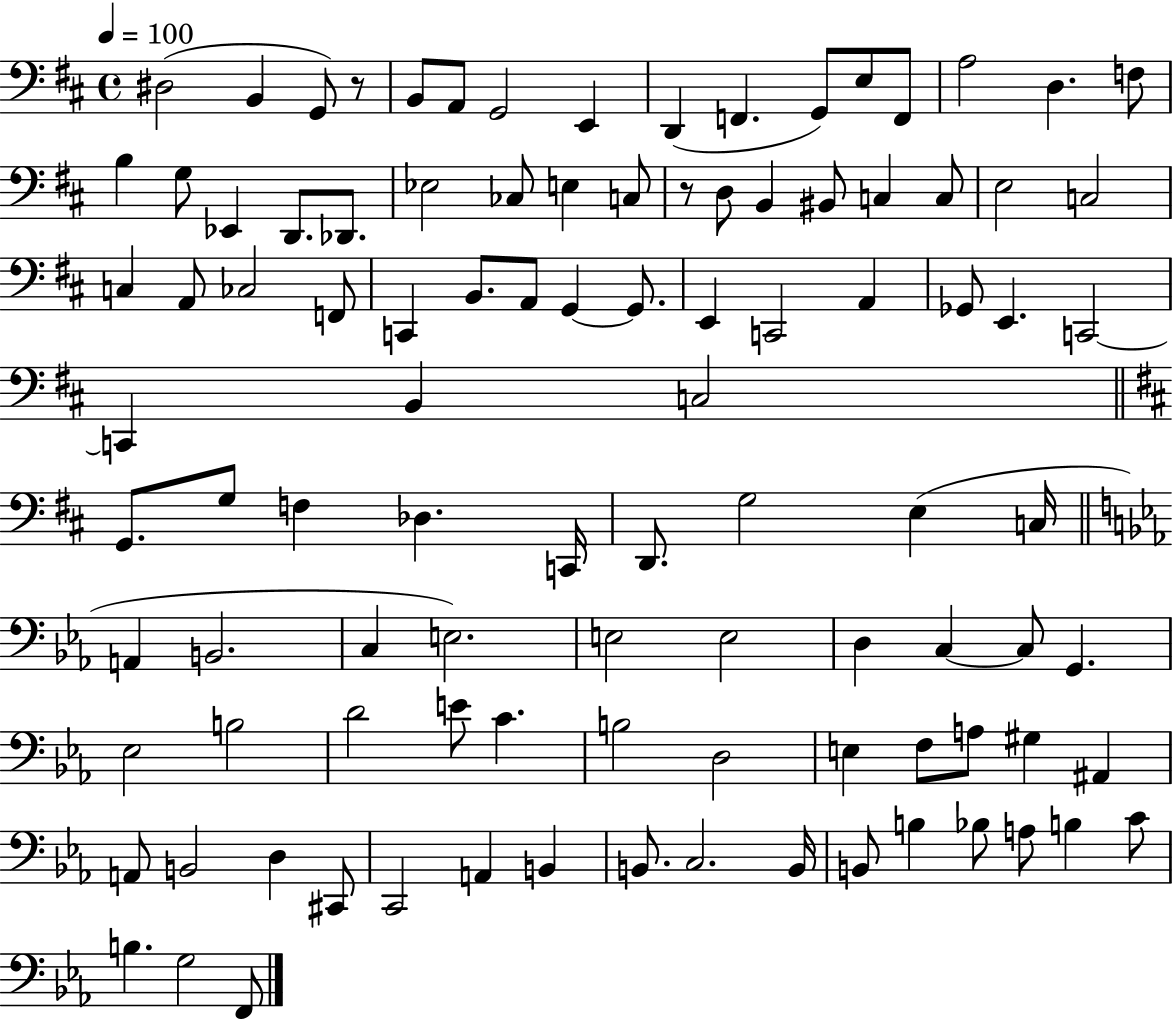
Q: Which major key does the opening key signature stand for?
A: D major